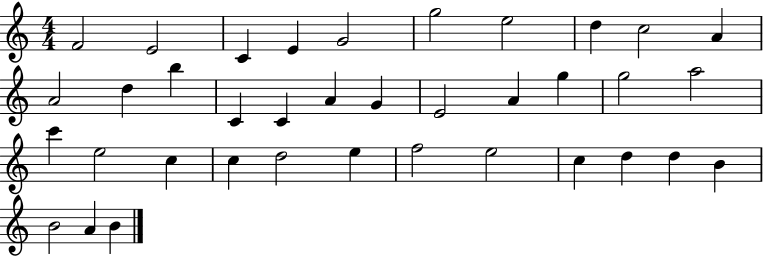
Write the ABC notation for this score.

X:1
T:
M:4/4
L:1/8
K:C
F4 E4 | C2 E2 G4 | g4 e4 | d2 c4 A2 |
A4 d2 b2 | C2 C2 A2 G2 | E4 A2 g2 | g4 a4 |
c'2 e4 c2 | c2 d4 e2 | f4 e4 | c2 d2 d2 B2 |
B4 A2 B2 |]